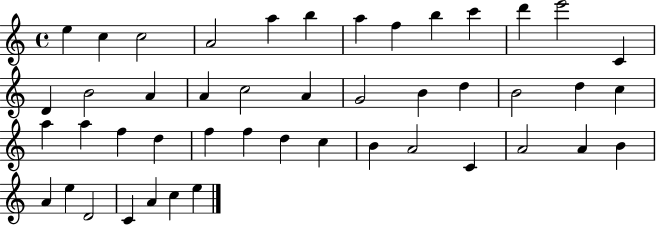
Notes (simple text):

E5/q C5/q C5/h A4/h A5/q B5/q A5/q F5/q B5/q C6/q D6/q E6/h C4/q D4/q B4/h A4/q A4/q C5/h A4/q G4/h B4/q D5/q B4/h D5/q C5/q A5/q A5/q F5/q D5/q F5/q F5/q D5/q C5/q B4/q A4/h C4/q A4/h A4/q B4/q A4/q E5/q D4/h C4/q A4/q C5/q E5/q